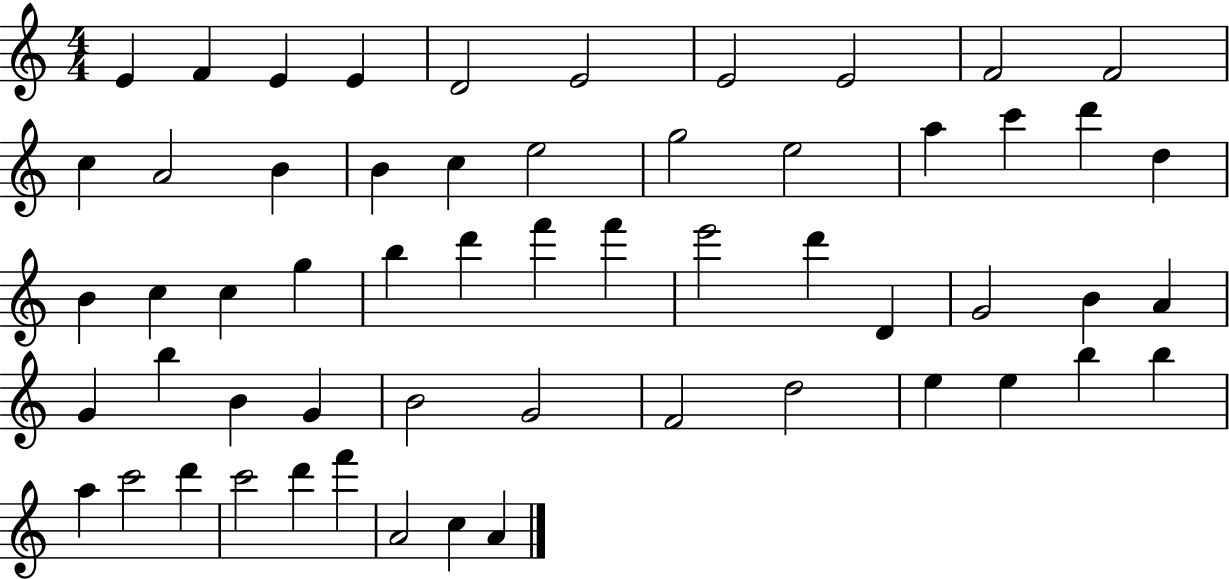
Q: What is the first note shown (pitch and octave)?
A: E4